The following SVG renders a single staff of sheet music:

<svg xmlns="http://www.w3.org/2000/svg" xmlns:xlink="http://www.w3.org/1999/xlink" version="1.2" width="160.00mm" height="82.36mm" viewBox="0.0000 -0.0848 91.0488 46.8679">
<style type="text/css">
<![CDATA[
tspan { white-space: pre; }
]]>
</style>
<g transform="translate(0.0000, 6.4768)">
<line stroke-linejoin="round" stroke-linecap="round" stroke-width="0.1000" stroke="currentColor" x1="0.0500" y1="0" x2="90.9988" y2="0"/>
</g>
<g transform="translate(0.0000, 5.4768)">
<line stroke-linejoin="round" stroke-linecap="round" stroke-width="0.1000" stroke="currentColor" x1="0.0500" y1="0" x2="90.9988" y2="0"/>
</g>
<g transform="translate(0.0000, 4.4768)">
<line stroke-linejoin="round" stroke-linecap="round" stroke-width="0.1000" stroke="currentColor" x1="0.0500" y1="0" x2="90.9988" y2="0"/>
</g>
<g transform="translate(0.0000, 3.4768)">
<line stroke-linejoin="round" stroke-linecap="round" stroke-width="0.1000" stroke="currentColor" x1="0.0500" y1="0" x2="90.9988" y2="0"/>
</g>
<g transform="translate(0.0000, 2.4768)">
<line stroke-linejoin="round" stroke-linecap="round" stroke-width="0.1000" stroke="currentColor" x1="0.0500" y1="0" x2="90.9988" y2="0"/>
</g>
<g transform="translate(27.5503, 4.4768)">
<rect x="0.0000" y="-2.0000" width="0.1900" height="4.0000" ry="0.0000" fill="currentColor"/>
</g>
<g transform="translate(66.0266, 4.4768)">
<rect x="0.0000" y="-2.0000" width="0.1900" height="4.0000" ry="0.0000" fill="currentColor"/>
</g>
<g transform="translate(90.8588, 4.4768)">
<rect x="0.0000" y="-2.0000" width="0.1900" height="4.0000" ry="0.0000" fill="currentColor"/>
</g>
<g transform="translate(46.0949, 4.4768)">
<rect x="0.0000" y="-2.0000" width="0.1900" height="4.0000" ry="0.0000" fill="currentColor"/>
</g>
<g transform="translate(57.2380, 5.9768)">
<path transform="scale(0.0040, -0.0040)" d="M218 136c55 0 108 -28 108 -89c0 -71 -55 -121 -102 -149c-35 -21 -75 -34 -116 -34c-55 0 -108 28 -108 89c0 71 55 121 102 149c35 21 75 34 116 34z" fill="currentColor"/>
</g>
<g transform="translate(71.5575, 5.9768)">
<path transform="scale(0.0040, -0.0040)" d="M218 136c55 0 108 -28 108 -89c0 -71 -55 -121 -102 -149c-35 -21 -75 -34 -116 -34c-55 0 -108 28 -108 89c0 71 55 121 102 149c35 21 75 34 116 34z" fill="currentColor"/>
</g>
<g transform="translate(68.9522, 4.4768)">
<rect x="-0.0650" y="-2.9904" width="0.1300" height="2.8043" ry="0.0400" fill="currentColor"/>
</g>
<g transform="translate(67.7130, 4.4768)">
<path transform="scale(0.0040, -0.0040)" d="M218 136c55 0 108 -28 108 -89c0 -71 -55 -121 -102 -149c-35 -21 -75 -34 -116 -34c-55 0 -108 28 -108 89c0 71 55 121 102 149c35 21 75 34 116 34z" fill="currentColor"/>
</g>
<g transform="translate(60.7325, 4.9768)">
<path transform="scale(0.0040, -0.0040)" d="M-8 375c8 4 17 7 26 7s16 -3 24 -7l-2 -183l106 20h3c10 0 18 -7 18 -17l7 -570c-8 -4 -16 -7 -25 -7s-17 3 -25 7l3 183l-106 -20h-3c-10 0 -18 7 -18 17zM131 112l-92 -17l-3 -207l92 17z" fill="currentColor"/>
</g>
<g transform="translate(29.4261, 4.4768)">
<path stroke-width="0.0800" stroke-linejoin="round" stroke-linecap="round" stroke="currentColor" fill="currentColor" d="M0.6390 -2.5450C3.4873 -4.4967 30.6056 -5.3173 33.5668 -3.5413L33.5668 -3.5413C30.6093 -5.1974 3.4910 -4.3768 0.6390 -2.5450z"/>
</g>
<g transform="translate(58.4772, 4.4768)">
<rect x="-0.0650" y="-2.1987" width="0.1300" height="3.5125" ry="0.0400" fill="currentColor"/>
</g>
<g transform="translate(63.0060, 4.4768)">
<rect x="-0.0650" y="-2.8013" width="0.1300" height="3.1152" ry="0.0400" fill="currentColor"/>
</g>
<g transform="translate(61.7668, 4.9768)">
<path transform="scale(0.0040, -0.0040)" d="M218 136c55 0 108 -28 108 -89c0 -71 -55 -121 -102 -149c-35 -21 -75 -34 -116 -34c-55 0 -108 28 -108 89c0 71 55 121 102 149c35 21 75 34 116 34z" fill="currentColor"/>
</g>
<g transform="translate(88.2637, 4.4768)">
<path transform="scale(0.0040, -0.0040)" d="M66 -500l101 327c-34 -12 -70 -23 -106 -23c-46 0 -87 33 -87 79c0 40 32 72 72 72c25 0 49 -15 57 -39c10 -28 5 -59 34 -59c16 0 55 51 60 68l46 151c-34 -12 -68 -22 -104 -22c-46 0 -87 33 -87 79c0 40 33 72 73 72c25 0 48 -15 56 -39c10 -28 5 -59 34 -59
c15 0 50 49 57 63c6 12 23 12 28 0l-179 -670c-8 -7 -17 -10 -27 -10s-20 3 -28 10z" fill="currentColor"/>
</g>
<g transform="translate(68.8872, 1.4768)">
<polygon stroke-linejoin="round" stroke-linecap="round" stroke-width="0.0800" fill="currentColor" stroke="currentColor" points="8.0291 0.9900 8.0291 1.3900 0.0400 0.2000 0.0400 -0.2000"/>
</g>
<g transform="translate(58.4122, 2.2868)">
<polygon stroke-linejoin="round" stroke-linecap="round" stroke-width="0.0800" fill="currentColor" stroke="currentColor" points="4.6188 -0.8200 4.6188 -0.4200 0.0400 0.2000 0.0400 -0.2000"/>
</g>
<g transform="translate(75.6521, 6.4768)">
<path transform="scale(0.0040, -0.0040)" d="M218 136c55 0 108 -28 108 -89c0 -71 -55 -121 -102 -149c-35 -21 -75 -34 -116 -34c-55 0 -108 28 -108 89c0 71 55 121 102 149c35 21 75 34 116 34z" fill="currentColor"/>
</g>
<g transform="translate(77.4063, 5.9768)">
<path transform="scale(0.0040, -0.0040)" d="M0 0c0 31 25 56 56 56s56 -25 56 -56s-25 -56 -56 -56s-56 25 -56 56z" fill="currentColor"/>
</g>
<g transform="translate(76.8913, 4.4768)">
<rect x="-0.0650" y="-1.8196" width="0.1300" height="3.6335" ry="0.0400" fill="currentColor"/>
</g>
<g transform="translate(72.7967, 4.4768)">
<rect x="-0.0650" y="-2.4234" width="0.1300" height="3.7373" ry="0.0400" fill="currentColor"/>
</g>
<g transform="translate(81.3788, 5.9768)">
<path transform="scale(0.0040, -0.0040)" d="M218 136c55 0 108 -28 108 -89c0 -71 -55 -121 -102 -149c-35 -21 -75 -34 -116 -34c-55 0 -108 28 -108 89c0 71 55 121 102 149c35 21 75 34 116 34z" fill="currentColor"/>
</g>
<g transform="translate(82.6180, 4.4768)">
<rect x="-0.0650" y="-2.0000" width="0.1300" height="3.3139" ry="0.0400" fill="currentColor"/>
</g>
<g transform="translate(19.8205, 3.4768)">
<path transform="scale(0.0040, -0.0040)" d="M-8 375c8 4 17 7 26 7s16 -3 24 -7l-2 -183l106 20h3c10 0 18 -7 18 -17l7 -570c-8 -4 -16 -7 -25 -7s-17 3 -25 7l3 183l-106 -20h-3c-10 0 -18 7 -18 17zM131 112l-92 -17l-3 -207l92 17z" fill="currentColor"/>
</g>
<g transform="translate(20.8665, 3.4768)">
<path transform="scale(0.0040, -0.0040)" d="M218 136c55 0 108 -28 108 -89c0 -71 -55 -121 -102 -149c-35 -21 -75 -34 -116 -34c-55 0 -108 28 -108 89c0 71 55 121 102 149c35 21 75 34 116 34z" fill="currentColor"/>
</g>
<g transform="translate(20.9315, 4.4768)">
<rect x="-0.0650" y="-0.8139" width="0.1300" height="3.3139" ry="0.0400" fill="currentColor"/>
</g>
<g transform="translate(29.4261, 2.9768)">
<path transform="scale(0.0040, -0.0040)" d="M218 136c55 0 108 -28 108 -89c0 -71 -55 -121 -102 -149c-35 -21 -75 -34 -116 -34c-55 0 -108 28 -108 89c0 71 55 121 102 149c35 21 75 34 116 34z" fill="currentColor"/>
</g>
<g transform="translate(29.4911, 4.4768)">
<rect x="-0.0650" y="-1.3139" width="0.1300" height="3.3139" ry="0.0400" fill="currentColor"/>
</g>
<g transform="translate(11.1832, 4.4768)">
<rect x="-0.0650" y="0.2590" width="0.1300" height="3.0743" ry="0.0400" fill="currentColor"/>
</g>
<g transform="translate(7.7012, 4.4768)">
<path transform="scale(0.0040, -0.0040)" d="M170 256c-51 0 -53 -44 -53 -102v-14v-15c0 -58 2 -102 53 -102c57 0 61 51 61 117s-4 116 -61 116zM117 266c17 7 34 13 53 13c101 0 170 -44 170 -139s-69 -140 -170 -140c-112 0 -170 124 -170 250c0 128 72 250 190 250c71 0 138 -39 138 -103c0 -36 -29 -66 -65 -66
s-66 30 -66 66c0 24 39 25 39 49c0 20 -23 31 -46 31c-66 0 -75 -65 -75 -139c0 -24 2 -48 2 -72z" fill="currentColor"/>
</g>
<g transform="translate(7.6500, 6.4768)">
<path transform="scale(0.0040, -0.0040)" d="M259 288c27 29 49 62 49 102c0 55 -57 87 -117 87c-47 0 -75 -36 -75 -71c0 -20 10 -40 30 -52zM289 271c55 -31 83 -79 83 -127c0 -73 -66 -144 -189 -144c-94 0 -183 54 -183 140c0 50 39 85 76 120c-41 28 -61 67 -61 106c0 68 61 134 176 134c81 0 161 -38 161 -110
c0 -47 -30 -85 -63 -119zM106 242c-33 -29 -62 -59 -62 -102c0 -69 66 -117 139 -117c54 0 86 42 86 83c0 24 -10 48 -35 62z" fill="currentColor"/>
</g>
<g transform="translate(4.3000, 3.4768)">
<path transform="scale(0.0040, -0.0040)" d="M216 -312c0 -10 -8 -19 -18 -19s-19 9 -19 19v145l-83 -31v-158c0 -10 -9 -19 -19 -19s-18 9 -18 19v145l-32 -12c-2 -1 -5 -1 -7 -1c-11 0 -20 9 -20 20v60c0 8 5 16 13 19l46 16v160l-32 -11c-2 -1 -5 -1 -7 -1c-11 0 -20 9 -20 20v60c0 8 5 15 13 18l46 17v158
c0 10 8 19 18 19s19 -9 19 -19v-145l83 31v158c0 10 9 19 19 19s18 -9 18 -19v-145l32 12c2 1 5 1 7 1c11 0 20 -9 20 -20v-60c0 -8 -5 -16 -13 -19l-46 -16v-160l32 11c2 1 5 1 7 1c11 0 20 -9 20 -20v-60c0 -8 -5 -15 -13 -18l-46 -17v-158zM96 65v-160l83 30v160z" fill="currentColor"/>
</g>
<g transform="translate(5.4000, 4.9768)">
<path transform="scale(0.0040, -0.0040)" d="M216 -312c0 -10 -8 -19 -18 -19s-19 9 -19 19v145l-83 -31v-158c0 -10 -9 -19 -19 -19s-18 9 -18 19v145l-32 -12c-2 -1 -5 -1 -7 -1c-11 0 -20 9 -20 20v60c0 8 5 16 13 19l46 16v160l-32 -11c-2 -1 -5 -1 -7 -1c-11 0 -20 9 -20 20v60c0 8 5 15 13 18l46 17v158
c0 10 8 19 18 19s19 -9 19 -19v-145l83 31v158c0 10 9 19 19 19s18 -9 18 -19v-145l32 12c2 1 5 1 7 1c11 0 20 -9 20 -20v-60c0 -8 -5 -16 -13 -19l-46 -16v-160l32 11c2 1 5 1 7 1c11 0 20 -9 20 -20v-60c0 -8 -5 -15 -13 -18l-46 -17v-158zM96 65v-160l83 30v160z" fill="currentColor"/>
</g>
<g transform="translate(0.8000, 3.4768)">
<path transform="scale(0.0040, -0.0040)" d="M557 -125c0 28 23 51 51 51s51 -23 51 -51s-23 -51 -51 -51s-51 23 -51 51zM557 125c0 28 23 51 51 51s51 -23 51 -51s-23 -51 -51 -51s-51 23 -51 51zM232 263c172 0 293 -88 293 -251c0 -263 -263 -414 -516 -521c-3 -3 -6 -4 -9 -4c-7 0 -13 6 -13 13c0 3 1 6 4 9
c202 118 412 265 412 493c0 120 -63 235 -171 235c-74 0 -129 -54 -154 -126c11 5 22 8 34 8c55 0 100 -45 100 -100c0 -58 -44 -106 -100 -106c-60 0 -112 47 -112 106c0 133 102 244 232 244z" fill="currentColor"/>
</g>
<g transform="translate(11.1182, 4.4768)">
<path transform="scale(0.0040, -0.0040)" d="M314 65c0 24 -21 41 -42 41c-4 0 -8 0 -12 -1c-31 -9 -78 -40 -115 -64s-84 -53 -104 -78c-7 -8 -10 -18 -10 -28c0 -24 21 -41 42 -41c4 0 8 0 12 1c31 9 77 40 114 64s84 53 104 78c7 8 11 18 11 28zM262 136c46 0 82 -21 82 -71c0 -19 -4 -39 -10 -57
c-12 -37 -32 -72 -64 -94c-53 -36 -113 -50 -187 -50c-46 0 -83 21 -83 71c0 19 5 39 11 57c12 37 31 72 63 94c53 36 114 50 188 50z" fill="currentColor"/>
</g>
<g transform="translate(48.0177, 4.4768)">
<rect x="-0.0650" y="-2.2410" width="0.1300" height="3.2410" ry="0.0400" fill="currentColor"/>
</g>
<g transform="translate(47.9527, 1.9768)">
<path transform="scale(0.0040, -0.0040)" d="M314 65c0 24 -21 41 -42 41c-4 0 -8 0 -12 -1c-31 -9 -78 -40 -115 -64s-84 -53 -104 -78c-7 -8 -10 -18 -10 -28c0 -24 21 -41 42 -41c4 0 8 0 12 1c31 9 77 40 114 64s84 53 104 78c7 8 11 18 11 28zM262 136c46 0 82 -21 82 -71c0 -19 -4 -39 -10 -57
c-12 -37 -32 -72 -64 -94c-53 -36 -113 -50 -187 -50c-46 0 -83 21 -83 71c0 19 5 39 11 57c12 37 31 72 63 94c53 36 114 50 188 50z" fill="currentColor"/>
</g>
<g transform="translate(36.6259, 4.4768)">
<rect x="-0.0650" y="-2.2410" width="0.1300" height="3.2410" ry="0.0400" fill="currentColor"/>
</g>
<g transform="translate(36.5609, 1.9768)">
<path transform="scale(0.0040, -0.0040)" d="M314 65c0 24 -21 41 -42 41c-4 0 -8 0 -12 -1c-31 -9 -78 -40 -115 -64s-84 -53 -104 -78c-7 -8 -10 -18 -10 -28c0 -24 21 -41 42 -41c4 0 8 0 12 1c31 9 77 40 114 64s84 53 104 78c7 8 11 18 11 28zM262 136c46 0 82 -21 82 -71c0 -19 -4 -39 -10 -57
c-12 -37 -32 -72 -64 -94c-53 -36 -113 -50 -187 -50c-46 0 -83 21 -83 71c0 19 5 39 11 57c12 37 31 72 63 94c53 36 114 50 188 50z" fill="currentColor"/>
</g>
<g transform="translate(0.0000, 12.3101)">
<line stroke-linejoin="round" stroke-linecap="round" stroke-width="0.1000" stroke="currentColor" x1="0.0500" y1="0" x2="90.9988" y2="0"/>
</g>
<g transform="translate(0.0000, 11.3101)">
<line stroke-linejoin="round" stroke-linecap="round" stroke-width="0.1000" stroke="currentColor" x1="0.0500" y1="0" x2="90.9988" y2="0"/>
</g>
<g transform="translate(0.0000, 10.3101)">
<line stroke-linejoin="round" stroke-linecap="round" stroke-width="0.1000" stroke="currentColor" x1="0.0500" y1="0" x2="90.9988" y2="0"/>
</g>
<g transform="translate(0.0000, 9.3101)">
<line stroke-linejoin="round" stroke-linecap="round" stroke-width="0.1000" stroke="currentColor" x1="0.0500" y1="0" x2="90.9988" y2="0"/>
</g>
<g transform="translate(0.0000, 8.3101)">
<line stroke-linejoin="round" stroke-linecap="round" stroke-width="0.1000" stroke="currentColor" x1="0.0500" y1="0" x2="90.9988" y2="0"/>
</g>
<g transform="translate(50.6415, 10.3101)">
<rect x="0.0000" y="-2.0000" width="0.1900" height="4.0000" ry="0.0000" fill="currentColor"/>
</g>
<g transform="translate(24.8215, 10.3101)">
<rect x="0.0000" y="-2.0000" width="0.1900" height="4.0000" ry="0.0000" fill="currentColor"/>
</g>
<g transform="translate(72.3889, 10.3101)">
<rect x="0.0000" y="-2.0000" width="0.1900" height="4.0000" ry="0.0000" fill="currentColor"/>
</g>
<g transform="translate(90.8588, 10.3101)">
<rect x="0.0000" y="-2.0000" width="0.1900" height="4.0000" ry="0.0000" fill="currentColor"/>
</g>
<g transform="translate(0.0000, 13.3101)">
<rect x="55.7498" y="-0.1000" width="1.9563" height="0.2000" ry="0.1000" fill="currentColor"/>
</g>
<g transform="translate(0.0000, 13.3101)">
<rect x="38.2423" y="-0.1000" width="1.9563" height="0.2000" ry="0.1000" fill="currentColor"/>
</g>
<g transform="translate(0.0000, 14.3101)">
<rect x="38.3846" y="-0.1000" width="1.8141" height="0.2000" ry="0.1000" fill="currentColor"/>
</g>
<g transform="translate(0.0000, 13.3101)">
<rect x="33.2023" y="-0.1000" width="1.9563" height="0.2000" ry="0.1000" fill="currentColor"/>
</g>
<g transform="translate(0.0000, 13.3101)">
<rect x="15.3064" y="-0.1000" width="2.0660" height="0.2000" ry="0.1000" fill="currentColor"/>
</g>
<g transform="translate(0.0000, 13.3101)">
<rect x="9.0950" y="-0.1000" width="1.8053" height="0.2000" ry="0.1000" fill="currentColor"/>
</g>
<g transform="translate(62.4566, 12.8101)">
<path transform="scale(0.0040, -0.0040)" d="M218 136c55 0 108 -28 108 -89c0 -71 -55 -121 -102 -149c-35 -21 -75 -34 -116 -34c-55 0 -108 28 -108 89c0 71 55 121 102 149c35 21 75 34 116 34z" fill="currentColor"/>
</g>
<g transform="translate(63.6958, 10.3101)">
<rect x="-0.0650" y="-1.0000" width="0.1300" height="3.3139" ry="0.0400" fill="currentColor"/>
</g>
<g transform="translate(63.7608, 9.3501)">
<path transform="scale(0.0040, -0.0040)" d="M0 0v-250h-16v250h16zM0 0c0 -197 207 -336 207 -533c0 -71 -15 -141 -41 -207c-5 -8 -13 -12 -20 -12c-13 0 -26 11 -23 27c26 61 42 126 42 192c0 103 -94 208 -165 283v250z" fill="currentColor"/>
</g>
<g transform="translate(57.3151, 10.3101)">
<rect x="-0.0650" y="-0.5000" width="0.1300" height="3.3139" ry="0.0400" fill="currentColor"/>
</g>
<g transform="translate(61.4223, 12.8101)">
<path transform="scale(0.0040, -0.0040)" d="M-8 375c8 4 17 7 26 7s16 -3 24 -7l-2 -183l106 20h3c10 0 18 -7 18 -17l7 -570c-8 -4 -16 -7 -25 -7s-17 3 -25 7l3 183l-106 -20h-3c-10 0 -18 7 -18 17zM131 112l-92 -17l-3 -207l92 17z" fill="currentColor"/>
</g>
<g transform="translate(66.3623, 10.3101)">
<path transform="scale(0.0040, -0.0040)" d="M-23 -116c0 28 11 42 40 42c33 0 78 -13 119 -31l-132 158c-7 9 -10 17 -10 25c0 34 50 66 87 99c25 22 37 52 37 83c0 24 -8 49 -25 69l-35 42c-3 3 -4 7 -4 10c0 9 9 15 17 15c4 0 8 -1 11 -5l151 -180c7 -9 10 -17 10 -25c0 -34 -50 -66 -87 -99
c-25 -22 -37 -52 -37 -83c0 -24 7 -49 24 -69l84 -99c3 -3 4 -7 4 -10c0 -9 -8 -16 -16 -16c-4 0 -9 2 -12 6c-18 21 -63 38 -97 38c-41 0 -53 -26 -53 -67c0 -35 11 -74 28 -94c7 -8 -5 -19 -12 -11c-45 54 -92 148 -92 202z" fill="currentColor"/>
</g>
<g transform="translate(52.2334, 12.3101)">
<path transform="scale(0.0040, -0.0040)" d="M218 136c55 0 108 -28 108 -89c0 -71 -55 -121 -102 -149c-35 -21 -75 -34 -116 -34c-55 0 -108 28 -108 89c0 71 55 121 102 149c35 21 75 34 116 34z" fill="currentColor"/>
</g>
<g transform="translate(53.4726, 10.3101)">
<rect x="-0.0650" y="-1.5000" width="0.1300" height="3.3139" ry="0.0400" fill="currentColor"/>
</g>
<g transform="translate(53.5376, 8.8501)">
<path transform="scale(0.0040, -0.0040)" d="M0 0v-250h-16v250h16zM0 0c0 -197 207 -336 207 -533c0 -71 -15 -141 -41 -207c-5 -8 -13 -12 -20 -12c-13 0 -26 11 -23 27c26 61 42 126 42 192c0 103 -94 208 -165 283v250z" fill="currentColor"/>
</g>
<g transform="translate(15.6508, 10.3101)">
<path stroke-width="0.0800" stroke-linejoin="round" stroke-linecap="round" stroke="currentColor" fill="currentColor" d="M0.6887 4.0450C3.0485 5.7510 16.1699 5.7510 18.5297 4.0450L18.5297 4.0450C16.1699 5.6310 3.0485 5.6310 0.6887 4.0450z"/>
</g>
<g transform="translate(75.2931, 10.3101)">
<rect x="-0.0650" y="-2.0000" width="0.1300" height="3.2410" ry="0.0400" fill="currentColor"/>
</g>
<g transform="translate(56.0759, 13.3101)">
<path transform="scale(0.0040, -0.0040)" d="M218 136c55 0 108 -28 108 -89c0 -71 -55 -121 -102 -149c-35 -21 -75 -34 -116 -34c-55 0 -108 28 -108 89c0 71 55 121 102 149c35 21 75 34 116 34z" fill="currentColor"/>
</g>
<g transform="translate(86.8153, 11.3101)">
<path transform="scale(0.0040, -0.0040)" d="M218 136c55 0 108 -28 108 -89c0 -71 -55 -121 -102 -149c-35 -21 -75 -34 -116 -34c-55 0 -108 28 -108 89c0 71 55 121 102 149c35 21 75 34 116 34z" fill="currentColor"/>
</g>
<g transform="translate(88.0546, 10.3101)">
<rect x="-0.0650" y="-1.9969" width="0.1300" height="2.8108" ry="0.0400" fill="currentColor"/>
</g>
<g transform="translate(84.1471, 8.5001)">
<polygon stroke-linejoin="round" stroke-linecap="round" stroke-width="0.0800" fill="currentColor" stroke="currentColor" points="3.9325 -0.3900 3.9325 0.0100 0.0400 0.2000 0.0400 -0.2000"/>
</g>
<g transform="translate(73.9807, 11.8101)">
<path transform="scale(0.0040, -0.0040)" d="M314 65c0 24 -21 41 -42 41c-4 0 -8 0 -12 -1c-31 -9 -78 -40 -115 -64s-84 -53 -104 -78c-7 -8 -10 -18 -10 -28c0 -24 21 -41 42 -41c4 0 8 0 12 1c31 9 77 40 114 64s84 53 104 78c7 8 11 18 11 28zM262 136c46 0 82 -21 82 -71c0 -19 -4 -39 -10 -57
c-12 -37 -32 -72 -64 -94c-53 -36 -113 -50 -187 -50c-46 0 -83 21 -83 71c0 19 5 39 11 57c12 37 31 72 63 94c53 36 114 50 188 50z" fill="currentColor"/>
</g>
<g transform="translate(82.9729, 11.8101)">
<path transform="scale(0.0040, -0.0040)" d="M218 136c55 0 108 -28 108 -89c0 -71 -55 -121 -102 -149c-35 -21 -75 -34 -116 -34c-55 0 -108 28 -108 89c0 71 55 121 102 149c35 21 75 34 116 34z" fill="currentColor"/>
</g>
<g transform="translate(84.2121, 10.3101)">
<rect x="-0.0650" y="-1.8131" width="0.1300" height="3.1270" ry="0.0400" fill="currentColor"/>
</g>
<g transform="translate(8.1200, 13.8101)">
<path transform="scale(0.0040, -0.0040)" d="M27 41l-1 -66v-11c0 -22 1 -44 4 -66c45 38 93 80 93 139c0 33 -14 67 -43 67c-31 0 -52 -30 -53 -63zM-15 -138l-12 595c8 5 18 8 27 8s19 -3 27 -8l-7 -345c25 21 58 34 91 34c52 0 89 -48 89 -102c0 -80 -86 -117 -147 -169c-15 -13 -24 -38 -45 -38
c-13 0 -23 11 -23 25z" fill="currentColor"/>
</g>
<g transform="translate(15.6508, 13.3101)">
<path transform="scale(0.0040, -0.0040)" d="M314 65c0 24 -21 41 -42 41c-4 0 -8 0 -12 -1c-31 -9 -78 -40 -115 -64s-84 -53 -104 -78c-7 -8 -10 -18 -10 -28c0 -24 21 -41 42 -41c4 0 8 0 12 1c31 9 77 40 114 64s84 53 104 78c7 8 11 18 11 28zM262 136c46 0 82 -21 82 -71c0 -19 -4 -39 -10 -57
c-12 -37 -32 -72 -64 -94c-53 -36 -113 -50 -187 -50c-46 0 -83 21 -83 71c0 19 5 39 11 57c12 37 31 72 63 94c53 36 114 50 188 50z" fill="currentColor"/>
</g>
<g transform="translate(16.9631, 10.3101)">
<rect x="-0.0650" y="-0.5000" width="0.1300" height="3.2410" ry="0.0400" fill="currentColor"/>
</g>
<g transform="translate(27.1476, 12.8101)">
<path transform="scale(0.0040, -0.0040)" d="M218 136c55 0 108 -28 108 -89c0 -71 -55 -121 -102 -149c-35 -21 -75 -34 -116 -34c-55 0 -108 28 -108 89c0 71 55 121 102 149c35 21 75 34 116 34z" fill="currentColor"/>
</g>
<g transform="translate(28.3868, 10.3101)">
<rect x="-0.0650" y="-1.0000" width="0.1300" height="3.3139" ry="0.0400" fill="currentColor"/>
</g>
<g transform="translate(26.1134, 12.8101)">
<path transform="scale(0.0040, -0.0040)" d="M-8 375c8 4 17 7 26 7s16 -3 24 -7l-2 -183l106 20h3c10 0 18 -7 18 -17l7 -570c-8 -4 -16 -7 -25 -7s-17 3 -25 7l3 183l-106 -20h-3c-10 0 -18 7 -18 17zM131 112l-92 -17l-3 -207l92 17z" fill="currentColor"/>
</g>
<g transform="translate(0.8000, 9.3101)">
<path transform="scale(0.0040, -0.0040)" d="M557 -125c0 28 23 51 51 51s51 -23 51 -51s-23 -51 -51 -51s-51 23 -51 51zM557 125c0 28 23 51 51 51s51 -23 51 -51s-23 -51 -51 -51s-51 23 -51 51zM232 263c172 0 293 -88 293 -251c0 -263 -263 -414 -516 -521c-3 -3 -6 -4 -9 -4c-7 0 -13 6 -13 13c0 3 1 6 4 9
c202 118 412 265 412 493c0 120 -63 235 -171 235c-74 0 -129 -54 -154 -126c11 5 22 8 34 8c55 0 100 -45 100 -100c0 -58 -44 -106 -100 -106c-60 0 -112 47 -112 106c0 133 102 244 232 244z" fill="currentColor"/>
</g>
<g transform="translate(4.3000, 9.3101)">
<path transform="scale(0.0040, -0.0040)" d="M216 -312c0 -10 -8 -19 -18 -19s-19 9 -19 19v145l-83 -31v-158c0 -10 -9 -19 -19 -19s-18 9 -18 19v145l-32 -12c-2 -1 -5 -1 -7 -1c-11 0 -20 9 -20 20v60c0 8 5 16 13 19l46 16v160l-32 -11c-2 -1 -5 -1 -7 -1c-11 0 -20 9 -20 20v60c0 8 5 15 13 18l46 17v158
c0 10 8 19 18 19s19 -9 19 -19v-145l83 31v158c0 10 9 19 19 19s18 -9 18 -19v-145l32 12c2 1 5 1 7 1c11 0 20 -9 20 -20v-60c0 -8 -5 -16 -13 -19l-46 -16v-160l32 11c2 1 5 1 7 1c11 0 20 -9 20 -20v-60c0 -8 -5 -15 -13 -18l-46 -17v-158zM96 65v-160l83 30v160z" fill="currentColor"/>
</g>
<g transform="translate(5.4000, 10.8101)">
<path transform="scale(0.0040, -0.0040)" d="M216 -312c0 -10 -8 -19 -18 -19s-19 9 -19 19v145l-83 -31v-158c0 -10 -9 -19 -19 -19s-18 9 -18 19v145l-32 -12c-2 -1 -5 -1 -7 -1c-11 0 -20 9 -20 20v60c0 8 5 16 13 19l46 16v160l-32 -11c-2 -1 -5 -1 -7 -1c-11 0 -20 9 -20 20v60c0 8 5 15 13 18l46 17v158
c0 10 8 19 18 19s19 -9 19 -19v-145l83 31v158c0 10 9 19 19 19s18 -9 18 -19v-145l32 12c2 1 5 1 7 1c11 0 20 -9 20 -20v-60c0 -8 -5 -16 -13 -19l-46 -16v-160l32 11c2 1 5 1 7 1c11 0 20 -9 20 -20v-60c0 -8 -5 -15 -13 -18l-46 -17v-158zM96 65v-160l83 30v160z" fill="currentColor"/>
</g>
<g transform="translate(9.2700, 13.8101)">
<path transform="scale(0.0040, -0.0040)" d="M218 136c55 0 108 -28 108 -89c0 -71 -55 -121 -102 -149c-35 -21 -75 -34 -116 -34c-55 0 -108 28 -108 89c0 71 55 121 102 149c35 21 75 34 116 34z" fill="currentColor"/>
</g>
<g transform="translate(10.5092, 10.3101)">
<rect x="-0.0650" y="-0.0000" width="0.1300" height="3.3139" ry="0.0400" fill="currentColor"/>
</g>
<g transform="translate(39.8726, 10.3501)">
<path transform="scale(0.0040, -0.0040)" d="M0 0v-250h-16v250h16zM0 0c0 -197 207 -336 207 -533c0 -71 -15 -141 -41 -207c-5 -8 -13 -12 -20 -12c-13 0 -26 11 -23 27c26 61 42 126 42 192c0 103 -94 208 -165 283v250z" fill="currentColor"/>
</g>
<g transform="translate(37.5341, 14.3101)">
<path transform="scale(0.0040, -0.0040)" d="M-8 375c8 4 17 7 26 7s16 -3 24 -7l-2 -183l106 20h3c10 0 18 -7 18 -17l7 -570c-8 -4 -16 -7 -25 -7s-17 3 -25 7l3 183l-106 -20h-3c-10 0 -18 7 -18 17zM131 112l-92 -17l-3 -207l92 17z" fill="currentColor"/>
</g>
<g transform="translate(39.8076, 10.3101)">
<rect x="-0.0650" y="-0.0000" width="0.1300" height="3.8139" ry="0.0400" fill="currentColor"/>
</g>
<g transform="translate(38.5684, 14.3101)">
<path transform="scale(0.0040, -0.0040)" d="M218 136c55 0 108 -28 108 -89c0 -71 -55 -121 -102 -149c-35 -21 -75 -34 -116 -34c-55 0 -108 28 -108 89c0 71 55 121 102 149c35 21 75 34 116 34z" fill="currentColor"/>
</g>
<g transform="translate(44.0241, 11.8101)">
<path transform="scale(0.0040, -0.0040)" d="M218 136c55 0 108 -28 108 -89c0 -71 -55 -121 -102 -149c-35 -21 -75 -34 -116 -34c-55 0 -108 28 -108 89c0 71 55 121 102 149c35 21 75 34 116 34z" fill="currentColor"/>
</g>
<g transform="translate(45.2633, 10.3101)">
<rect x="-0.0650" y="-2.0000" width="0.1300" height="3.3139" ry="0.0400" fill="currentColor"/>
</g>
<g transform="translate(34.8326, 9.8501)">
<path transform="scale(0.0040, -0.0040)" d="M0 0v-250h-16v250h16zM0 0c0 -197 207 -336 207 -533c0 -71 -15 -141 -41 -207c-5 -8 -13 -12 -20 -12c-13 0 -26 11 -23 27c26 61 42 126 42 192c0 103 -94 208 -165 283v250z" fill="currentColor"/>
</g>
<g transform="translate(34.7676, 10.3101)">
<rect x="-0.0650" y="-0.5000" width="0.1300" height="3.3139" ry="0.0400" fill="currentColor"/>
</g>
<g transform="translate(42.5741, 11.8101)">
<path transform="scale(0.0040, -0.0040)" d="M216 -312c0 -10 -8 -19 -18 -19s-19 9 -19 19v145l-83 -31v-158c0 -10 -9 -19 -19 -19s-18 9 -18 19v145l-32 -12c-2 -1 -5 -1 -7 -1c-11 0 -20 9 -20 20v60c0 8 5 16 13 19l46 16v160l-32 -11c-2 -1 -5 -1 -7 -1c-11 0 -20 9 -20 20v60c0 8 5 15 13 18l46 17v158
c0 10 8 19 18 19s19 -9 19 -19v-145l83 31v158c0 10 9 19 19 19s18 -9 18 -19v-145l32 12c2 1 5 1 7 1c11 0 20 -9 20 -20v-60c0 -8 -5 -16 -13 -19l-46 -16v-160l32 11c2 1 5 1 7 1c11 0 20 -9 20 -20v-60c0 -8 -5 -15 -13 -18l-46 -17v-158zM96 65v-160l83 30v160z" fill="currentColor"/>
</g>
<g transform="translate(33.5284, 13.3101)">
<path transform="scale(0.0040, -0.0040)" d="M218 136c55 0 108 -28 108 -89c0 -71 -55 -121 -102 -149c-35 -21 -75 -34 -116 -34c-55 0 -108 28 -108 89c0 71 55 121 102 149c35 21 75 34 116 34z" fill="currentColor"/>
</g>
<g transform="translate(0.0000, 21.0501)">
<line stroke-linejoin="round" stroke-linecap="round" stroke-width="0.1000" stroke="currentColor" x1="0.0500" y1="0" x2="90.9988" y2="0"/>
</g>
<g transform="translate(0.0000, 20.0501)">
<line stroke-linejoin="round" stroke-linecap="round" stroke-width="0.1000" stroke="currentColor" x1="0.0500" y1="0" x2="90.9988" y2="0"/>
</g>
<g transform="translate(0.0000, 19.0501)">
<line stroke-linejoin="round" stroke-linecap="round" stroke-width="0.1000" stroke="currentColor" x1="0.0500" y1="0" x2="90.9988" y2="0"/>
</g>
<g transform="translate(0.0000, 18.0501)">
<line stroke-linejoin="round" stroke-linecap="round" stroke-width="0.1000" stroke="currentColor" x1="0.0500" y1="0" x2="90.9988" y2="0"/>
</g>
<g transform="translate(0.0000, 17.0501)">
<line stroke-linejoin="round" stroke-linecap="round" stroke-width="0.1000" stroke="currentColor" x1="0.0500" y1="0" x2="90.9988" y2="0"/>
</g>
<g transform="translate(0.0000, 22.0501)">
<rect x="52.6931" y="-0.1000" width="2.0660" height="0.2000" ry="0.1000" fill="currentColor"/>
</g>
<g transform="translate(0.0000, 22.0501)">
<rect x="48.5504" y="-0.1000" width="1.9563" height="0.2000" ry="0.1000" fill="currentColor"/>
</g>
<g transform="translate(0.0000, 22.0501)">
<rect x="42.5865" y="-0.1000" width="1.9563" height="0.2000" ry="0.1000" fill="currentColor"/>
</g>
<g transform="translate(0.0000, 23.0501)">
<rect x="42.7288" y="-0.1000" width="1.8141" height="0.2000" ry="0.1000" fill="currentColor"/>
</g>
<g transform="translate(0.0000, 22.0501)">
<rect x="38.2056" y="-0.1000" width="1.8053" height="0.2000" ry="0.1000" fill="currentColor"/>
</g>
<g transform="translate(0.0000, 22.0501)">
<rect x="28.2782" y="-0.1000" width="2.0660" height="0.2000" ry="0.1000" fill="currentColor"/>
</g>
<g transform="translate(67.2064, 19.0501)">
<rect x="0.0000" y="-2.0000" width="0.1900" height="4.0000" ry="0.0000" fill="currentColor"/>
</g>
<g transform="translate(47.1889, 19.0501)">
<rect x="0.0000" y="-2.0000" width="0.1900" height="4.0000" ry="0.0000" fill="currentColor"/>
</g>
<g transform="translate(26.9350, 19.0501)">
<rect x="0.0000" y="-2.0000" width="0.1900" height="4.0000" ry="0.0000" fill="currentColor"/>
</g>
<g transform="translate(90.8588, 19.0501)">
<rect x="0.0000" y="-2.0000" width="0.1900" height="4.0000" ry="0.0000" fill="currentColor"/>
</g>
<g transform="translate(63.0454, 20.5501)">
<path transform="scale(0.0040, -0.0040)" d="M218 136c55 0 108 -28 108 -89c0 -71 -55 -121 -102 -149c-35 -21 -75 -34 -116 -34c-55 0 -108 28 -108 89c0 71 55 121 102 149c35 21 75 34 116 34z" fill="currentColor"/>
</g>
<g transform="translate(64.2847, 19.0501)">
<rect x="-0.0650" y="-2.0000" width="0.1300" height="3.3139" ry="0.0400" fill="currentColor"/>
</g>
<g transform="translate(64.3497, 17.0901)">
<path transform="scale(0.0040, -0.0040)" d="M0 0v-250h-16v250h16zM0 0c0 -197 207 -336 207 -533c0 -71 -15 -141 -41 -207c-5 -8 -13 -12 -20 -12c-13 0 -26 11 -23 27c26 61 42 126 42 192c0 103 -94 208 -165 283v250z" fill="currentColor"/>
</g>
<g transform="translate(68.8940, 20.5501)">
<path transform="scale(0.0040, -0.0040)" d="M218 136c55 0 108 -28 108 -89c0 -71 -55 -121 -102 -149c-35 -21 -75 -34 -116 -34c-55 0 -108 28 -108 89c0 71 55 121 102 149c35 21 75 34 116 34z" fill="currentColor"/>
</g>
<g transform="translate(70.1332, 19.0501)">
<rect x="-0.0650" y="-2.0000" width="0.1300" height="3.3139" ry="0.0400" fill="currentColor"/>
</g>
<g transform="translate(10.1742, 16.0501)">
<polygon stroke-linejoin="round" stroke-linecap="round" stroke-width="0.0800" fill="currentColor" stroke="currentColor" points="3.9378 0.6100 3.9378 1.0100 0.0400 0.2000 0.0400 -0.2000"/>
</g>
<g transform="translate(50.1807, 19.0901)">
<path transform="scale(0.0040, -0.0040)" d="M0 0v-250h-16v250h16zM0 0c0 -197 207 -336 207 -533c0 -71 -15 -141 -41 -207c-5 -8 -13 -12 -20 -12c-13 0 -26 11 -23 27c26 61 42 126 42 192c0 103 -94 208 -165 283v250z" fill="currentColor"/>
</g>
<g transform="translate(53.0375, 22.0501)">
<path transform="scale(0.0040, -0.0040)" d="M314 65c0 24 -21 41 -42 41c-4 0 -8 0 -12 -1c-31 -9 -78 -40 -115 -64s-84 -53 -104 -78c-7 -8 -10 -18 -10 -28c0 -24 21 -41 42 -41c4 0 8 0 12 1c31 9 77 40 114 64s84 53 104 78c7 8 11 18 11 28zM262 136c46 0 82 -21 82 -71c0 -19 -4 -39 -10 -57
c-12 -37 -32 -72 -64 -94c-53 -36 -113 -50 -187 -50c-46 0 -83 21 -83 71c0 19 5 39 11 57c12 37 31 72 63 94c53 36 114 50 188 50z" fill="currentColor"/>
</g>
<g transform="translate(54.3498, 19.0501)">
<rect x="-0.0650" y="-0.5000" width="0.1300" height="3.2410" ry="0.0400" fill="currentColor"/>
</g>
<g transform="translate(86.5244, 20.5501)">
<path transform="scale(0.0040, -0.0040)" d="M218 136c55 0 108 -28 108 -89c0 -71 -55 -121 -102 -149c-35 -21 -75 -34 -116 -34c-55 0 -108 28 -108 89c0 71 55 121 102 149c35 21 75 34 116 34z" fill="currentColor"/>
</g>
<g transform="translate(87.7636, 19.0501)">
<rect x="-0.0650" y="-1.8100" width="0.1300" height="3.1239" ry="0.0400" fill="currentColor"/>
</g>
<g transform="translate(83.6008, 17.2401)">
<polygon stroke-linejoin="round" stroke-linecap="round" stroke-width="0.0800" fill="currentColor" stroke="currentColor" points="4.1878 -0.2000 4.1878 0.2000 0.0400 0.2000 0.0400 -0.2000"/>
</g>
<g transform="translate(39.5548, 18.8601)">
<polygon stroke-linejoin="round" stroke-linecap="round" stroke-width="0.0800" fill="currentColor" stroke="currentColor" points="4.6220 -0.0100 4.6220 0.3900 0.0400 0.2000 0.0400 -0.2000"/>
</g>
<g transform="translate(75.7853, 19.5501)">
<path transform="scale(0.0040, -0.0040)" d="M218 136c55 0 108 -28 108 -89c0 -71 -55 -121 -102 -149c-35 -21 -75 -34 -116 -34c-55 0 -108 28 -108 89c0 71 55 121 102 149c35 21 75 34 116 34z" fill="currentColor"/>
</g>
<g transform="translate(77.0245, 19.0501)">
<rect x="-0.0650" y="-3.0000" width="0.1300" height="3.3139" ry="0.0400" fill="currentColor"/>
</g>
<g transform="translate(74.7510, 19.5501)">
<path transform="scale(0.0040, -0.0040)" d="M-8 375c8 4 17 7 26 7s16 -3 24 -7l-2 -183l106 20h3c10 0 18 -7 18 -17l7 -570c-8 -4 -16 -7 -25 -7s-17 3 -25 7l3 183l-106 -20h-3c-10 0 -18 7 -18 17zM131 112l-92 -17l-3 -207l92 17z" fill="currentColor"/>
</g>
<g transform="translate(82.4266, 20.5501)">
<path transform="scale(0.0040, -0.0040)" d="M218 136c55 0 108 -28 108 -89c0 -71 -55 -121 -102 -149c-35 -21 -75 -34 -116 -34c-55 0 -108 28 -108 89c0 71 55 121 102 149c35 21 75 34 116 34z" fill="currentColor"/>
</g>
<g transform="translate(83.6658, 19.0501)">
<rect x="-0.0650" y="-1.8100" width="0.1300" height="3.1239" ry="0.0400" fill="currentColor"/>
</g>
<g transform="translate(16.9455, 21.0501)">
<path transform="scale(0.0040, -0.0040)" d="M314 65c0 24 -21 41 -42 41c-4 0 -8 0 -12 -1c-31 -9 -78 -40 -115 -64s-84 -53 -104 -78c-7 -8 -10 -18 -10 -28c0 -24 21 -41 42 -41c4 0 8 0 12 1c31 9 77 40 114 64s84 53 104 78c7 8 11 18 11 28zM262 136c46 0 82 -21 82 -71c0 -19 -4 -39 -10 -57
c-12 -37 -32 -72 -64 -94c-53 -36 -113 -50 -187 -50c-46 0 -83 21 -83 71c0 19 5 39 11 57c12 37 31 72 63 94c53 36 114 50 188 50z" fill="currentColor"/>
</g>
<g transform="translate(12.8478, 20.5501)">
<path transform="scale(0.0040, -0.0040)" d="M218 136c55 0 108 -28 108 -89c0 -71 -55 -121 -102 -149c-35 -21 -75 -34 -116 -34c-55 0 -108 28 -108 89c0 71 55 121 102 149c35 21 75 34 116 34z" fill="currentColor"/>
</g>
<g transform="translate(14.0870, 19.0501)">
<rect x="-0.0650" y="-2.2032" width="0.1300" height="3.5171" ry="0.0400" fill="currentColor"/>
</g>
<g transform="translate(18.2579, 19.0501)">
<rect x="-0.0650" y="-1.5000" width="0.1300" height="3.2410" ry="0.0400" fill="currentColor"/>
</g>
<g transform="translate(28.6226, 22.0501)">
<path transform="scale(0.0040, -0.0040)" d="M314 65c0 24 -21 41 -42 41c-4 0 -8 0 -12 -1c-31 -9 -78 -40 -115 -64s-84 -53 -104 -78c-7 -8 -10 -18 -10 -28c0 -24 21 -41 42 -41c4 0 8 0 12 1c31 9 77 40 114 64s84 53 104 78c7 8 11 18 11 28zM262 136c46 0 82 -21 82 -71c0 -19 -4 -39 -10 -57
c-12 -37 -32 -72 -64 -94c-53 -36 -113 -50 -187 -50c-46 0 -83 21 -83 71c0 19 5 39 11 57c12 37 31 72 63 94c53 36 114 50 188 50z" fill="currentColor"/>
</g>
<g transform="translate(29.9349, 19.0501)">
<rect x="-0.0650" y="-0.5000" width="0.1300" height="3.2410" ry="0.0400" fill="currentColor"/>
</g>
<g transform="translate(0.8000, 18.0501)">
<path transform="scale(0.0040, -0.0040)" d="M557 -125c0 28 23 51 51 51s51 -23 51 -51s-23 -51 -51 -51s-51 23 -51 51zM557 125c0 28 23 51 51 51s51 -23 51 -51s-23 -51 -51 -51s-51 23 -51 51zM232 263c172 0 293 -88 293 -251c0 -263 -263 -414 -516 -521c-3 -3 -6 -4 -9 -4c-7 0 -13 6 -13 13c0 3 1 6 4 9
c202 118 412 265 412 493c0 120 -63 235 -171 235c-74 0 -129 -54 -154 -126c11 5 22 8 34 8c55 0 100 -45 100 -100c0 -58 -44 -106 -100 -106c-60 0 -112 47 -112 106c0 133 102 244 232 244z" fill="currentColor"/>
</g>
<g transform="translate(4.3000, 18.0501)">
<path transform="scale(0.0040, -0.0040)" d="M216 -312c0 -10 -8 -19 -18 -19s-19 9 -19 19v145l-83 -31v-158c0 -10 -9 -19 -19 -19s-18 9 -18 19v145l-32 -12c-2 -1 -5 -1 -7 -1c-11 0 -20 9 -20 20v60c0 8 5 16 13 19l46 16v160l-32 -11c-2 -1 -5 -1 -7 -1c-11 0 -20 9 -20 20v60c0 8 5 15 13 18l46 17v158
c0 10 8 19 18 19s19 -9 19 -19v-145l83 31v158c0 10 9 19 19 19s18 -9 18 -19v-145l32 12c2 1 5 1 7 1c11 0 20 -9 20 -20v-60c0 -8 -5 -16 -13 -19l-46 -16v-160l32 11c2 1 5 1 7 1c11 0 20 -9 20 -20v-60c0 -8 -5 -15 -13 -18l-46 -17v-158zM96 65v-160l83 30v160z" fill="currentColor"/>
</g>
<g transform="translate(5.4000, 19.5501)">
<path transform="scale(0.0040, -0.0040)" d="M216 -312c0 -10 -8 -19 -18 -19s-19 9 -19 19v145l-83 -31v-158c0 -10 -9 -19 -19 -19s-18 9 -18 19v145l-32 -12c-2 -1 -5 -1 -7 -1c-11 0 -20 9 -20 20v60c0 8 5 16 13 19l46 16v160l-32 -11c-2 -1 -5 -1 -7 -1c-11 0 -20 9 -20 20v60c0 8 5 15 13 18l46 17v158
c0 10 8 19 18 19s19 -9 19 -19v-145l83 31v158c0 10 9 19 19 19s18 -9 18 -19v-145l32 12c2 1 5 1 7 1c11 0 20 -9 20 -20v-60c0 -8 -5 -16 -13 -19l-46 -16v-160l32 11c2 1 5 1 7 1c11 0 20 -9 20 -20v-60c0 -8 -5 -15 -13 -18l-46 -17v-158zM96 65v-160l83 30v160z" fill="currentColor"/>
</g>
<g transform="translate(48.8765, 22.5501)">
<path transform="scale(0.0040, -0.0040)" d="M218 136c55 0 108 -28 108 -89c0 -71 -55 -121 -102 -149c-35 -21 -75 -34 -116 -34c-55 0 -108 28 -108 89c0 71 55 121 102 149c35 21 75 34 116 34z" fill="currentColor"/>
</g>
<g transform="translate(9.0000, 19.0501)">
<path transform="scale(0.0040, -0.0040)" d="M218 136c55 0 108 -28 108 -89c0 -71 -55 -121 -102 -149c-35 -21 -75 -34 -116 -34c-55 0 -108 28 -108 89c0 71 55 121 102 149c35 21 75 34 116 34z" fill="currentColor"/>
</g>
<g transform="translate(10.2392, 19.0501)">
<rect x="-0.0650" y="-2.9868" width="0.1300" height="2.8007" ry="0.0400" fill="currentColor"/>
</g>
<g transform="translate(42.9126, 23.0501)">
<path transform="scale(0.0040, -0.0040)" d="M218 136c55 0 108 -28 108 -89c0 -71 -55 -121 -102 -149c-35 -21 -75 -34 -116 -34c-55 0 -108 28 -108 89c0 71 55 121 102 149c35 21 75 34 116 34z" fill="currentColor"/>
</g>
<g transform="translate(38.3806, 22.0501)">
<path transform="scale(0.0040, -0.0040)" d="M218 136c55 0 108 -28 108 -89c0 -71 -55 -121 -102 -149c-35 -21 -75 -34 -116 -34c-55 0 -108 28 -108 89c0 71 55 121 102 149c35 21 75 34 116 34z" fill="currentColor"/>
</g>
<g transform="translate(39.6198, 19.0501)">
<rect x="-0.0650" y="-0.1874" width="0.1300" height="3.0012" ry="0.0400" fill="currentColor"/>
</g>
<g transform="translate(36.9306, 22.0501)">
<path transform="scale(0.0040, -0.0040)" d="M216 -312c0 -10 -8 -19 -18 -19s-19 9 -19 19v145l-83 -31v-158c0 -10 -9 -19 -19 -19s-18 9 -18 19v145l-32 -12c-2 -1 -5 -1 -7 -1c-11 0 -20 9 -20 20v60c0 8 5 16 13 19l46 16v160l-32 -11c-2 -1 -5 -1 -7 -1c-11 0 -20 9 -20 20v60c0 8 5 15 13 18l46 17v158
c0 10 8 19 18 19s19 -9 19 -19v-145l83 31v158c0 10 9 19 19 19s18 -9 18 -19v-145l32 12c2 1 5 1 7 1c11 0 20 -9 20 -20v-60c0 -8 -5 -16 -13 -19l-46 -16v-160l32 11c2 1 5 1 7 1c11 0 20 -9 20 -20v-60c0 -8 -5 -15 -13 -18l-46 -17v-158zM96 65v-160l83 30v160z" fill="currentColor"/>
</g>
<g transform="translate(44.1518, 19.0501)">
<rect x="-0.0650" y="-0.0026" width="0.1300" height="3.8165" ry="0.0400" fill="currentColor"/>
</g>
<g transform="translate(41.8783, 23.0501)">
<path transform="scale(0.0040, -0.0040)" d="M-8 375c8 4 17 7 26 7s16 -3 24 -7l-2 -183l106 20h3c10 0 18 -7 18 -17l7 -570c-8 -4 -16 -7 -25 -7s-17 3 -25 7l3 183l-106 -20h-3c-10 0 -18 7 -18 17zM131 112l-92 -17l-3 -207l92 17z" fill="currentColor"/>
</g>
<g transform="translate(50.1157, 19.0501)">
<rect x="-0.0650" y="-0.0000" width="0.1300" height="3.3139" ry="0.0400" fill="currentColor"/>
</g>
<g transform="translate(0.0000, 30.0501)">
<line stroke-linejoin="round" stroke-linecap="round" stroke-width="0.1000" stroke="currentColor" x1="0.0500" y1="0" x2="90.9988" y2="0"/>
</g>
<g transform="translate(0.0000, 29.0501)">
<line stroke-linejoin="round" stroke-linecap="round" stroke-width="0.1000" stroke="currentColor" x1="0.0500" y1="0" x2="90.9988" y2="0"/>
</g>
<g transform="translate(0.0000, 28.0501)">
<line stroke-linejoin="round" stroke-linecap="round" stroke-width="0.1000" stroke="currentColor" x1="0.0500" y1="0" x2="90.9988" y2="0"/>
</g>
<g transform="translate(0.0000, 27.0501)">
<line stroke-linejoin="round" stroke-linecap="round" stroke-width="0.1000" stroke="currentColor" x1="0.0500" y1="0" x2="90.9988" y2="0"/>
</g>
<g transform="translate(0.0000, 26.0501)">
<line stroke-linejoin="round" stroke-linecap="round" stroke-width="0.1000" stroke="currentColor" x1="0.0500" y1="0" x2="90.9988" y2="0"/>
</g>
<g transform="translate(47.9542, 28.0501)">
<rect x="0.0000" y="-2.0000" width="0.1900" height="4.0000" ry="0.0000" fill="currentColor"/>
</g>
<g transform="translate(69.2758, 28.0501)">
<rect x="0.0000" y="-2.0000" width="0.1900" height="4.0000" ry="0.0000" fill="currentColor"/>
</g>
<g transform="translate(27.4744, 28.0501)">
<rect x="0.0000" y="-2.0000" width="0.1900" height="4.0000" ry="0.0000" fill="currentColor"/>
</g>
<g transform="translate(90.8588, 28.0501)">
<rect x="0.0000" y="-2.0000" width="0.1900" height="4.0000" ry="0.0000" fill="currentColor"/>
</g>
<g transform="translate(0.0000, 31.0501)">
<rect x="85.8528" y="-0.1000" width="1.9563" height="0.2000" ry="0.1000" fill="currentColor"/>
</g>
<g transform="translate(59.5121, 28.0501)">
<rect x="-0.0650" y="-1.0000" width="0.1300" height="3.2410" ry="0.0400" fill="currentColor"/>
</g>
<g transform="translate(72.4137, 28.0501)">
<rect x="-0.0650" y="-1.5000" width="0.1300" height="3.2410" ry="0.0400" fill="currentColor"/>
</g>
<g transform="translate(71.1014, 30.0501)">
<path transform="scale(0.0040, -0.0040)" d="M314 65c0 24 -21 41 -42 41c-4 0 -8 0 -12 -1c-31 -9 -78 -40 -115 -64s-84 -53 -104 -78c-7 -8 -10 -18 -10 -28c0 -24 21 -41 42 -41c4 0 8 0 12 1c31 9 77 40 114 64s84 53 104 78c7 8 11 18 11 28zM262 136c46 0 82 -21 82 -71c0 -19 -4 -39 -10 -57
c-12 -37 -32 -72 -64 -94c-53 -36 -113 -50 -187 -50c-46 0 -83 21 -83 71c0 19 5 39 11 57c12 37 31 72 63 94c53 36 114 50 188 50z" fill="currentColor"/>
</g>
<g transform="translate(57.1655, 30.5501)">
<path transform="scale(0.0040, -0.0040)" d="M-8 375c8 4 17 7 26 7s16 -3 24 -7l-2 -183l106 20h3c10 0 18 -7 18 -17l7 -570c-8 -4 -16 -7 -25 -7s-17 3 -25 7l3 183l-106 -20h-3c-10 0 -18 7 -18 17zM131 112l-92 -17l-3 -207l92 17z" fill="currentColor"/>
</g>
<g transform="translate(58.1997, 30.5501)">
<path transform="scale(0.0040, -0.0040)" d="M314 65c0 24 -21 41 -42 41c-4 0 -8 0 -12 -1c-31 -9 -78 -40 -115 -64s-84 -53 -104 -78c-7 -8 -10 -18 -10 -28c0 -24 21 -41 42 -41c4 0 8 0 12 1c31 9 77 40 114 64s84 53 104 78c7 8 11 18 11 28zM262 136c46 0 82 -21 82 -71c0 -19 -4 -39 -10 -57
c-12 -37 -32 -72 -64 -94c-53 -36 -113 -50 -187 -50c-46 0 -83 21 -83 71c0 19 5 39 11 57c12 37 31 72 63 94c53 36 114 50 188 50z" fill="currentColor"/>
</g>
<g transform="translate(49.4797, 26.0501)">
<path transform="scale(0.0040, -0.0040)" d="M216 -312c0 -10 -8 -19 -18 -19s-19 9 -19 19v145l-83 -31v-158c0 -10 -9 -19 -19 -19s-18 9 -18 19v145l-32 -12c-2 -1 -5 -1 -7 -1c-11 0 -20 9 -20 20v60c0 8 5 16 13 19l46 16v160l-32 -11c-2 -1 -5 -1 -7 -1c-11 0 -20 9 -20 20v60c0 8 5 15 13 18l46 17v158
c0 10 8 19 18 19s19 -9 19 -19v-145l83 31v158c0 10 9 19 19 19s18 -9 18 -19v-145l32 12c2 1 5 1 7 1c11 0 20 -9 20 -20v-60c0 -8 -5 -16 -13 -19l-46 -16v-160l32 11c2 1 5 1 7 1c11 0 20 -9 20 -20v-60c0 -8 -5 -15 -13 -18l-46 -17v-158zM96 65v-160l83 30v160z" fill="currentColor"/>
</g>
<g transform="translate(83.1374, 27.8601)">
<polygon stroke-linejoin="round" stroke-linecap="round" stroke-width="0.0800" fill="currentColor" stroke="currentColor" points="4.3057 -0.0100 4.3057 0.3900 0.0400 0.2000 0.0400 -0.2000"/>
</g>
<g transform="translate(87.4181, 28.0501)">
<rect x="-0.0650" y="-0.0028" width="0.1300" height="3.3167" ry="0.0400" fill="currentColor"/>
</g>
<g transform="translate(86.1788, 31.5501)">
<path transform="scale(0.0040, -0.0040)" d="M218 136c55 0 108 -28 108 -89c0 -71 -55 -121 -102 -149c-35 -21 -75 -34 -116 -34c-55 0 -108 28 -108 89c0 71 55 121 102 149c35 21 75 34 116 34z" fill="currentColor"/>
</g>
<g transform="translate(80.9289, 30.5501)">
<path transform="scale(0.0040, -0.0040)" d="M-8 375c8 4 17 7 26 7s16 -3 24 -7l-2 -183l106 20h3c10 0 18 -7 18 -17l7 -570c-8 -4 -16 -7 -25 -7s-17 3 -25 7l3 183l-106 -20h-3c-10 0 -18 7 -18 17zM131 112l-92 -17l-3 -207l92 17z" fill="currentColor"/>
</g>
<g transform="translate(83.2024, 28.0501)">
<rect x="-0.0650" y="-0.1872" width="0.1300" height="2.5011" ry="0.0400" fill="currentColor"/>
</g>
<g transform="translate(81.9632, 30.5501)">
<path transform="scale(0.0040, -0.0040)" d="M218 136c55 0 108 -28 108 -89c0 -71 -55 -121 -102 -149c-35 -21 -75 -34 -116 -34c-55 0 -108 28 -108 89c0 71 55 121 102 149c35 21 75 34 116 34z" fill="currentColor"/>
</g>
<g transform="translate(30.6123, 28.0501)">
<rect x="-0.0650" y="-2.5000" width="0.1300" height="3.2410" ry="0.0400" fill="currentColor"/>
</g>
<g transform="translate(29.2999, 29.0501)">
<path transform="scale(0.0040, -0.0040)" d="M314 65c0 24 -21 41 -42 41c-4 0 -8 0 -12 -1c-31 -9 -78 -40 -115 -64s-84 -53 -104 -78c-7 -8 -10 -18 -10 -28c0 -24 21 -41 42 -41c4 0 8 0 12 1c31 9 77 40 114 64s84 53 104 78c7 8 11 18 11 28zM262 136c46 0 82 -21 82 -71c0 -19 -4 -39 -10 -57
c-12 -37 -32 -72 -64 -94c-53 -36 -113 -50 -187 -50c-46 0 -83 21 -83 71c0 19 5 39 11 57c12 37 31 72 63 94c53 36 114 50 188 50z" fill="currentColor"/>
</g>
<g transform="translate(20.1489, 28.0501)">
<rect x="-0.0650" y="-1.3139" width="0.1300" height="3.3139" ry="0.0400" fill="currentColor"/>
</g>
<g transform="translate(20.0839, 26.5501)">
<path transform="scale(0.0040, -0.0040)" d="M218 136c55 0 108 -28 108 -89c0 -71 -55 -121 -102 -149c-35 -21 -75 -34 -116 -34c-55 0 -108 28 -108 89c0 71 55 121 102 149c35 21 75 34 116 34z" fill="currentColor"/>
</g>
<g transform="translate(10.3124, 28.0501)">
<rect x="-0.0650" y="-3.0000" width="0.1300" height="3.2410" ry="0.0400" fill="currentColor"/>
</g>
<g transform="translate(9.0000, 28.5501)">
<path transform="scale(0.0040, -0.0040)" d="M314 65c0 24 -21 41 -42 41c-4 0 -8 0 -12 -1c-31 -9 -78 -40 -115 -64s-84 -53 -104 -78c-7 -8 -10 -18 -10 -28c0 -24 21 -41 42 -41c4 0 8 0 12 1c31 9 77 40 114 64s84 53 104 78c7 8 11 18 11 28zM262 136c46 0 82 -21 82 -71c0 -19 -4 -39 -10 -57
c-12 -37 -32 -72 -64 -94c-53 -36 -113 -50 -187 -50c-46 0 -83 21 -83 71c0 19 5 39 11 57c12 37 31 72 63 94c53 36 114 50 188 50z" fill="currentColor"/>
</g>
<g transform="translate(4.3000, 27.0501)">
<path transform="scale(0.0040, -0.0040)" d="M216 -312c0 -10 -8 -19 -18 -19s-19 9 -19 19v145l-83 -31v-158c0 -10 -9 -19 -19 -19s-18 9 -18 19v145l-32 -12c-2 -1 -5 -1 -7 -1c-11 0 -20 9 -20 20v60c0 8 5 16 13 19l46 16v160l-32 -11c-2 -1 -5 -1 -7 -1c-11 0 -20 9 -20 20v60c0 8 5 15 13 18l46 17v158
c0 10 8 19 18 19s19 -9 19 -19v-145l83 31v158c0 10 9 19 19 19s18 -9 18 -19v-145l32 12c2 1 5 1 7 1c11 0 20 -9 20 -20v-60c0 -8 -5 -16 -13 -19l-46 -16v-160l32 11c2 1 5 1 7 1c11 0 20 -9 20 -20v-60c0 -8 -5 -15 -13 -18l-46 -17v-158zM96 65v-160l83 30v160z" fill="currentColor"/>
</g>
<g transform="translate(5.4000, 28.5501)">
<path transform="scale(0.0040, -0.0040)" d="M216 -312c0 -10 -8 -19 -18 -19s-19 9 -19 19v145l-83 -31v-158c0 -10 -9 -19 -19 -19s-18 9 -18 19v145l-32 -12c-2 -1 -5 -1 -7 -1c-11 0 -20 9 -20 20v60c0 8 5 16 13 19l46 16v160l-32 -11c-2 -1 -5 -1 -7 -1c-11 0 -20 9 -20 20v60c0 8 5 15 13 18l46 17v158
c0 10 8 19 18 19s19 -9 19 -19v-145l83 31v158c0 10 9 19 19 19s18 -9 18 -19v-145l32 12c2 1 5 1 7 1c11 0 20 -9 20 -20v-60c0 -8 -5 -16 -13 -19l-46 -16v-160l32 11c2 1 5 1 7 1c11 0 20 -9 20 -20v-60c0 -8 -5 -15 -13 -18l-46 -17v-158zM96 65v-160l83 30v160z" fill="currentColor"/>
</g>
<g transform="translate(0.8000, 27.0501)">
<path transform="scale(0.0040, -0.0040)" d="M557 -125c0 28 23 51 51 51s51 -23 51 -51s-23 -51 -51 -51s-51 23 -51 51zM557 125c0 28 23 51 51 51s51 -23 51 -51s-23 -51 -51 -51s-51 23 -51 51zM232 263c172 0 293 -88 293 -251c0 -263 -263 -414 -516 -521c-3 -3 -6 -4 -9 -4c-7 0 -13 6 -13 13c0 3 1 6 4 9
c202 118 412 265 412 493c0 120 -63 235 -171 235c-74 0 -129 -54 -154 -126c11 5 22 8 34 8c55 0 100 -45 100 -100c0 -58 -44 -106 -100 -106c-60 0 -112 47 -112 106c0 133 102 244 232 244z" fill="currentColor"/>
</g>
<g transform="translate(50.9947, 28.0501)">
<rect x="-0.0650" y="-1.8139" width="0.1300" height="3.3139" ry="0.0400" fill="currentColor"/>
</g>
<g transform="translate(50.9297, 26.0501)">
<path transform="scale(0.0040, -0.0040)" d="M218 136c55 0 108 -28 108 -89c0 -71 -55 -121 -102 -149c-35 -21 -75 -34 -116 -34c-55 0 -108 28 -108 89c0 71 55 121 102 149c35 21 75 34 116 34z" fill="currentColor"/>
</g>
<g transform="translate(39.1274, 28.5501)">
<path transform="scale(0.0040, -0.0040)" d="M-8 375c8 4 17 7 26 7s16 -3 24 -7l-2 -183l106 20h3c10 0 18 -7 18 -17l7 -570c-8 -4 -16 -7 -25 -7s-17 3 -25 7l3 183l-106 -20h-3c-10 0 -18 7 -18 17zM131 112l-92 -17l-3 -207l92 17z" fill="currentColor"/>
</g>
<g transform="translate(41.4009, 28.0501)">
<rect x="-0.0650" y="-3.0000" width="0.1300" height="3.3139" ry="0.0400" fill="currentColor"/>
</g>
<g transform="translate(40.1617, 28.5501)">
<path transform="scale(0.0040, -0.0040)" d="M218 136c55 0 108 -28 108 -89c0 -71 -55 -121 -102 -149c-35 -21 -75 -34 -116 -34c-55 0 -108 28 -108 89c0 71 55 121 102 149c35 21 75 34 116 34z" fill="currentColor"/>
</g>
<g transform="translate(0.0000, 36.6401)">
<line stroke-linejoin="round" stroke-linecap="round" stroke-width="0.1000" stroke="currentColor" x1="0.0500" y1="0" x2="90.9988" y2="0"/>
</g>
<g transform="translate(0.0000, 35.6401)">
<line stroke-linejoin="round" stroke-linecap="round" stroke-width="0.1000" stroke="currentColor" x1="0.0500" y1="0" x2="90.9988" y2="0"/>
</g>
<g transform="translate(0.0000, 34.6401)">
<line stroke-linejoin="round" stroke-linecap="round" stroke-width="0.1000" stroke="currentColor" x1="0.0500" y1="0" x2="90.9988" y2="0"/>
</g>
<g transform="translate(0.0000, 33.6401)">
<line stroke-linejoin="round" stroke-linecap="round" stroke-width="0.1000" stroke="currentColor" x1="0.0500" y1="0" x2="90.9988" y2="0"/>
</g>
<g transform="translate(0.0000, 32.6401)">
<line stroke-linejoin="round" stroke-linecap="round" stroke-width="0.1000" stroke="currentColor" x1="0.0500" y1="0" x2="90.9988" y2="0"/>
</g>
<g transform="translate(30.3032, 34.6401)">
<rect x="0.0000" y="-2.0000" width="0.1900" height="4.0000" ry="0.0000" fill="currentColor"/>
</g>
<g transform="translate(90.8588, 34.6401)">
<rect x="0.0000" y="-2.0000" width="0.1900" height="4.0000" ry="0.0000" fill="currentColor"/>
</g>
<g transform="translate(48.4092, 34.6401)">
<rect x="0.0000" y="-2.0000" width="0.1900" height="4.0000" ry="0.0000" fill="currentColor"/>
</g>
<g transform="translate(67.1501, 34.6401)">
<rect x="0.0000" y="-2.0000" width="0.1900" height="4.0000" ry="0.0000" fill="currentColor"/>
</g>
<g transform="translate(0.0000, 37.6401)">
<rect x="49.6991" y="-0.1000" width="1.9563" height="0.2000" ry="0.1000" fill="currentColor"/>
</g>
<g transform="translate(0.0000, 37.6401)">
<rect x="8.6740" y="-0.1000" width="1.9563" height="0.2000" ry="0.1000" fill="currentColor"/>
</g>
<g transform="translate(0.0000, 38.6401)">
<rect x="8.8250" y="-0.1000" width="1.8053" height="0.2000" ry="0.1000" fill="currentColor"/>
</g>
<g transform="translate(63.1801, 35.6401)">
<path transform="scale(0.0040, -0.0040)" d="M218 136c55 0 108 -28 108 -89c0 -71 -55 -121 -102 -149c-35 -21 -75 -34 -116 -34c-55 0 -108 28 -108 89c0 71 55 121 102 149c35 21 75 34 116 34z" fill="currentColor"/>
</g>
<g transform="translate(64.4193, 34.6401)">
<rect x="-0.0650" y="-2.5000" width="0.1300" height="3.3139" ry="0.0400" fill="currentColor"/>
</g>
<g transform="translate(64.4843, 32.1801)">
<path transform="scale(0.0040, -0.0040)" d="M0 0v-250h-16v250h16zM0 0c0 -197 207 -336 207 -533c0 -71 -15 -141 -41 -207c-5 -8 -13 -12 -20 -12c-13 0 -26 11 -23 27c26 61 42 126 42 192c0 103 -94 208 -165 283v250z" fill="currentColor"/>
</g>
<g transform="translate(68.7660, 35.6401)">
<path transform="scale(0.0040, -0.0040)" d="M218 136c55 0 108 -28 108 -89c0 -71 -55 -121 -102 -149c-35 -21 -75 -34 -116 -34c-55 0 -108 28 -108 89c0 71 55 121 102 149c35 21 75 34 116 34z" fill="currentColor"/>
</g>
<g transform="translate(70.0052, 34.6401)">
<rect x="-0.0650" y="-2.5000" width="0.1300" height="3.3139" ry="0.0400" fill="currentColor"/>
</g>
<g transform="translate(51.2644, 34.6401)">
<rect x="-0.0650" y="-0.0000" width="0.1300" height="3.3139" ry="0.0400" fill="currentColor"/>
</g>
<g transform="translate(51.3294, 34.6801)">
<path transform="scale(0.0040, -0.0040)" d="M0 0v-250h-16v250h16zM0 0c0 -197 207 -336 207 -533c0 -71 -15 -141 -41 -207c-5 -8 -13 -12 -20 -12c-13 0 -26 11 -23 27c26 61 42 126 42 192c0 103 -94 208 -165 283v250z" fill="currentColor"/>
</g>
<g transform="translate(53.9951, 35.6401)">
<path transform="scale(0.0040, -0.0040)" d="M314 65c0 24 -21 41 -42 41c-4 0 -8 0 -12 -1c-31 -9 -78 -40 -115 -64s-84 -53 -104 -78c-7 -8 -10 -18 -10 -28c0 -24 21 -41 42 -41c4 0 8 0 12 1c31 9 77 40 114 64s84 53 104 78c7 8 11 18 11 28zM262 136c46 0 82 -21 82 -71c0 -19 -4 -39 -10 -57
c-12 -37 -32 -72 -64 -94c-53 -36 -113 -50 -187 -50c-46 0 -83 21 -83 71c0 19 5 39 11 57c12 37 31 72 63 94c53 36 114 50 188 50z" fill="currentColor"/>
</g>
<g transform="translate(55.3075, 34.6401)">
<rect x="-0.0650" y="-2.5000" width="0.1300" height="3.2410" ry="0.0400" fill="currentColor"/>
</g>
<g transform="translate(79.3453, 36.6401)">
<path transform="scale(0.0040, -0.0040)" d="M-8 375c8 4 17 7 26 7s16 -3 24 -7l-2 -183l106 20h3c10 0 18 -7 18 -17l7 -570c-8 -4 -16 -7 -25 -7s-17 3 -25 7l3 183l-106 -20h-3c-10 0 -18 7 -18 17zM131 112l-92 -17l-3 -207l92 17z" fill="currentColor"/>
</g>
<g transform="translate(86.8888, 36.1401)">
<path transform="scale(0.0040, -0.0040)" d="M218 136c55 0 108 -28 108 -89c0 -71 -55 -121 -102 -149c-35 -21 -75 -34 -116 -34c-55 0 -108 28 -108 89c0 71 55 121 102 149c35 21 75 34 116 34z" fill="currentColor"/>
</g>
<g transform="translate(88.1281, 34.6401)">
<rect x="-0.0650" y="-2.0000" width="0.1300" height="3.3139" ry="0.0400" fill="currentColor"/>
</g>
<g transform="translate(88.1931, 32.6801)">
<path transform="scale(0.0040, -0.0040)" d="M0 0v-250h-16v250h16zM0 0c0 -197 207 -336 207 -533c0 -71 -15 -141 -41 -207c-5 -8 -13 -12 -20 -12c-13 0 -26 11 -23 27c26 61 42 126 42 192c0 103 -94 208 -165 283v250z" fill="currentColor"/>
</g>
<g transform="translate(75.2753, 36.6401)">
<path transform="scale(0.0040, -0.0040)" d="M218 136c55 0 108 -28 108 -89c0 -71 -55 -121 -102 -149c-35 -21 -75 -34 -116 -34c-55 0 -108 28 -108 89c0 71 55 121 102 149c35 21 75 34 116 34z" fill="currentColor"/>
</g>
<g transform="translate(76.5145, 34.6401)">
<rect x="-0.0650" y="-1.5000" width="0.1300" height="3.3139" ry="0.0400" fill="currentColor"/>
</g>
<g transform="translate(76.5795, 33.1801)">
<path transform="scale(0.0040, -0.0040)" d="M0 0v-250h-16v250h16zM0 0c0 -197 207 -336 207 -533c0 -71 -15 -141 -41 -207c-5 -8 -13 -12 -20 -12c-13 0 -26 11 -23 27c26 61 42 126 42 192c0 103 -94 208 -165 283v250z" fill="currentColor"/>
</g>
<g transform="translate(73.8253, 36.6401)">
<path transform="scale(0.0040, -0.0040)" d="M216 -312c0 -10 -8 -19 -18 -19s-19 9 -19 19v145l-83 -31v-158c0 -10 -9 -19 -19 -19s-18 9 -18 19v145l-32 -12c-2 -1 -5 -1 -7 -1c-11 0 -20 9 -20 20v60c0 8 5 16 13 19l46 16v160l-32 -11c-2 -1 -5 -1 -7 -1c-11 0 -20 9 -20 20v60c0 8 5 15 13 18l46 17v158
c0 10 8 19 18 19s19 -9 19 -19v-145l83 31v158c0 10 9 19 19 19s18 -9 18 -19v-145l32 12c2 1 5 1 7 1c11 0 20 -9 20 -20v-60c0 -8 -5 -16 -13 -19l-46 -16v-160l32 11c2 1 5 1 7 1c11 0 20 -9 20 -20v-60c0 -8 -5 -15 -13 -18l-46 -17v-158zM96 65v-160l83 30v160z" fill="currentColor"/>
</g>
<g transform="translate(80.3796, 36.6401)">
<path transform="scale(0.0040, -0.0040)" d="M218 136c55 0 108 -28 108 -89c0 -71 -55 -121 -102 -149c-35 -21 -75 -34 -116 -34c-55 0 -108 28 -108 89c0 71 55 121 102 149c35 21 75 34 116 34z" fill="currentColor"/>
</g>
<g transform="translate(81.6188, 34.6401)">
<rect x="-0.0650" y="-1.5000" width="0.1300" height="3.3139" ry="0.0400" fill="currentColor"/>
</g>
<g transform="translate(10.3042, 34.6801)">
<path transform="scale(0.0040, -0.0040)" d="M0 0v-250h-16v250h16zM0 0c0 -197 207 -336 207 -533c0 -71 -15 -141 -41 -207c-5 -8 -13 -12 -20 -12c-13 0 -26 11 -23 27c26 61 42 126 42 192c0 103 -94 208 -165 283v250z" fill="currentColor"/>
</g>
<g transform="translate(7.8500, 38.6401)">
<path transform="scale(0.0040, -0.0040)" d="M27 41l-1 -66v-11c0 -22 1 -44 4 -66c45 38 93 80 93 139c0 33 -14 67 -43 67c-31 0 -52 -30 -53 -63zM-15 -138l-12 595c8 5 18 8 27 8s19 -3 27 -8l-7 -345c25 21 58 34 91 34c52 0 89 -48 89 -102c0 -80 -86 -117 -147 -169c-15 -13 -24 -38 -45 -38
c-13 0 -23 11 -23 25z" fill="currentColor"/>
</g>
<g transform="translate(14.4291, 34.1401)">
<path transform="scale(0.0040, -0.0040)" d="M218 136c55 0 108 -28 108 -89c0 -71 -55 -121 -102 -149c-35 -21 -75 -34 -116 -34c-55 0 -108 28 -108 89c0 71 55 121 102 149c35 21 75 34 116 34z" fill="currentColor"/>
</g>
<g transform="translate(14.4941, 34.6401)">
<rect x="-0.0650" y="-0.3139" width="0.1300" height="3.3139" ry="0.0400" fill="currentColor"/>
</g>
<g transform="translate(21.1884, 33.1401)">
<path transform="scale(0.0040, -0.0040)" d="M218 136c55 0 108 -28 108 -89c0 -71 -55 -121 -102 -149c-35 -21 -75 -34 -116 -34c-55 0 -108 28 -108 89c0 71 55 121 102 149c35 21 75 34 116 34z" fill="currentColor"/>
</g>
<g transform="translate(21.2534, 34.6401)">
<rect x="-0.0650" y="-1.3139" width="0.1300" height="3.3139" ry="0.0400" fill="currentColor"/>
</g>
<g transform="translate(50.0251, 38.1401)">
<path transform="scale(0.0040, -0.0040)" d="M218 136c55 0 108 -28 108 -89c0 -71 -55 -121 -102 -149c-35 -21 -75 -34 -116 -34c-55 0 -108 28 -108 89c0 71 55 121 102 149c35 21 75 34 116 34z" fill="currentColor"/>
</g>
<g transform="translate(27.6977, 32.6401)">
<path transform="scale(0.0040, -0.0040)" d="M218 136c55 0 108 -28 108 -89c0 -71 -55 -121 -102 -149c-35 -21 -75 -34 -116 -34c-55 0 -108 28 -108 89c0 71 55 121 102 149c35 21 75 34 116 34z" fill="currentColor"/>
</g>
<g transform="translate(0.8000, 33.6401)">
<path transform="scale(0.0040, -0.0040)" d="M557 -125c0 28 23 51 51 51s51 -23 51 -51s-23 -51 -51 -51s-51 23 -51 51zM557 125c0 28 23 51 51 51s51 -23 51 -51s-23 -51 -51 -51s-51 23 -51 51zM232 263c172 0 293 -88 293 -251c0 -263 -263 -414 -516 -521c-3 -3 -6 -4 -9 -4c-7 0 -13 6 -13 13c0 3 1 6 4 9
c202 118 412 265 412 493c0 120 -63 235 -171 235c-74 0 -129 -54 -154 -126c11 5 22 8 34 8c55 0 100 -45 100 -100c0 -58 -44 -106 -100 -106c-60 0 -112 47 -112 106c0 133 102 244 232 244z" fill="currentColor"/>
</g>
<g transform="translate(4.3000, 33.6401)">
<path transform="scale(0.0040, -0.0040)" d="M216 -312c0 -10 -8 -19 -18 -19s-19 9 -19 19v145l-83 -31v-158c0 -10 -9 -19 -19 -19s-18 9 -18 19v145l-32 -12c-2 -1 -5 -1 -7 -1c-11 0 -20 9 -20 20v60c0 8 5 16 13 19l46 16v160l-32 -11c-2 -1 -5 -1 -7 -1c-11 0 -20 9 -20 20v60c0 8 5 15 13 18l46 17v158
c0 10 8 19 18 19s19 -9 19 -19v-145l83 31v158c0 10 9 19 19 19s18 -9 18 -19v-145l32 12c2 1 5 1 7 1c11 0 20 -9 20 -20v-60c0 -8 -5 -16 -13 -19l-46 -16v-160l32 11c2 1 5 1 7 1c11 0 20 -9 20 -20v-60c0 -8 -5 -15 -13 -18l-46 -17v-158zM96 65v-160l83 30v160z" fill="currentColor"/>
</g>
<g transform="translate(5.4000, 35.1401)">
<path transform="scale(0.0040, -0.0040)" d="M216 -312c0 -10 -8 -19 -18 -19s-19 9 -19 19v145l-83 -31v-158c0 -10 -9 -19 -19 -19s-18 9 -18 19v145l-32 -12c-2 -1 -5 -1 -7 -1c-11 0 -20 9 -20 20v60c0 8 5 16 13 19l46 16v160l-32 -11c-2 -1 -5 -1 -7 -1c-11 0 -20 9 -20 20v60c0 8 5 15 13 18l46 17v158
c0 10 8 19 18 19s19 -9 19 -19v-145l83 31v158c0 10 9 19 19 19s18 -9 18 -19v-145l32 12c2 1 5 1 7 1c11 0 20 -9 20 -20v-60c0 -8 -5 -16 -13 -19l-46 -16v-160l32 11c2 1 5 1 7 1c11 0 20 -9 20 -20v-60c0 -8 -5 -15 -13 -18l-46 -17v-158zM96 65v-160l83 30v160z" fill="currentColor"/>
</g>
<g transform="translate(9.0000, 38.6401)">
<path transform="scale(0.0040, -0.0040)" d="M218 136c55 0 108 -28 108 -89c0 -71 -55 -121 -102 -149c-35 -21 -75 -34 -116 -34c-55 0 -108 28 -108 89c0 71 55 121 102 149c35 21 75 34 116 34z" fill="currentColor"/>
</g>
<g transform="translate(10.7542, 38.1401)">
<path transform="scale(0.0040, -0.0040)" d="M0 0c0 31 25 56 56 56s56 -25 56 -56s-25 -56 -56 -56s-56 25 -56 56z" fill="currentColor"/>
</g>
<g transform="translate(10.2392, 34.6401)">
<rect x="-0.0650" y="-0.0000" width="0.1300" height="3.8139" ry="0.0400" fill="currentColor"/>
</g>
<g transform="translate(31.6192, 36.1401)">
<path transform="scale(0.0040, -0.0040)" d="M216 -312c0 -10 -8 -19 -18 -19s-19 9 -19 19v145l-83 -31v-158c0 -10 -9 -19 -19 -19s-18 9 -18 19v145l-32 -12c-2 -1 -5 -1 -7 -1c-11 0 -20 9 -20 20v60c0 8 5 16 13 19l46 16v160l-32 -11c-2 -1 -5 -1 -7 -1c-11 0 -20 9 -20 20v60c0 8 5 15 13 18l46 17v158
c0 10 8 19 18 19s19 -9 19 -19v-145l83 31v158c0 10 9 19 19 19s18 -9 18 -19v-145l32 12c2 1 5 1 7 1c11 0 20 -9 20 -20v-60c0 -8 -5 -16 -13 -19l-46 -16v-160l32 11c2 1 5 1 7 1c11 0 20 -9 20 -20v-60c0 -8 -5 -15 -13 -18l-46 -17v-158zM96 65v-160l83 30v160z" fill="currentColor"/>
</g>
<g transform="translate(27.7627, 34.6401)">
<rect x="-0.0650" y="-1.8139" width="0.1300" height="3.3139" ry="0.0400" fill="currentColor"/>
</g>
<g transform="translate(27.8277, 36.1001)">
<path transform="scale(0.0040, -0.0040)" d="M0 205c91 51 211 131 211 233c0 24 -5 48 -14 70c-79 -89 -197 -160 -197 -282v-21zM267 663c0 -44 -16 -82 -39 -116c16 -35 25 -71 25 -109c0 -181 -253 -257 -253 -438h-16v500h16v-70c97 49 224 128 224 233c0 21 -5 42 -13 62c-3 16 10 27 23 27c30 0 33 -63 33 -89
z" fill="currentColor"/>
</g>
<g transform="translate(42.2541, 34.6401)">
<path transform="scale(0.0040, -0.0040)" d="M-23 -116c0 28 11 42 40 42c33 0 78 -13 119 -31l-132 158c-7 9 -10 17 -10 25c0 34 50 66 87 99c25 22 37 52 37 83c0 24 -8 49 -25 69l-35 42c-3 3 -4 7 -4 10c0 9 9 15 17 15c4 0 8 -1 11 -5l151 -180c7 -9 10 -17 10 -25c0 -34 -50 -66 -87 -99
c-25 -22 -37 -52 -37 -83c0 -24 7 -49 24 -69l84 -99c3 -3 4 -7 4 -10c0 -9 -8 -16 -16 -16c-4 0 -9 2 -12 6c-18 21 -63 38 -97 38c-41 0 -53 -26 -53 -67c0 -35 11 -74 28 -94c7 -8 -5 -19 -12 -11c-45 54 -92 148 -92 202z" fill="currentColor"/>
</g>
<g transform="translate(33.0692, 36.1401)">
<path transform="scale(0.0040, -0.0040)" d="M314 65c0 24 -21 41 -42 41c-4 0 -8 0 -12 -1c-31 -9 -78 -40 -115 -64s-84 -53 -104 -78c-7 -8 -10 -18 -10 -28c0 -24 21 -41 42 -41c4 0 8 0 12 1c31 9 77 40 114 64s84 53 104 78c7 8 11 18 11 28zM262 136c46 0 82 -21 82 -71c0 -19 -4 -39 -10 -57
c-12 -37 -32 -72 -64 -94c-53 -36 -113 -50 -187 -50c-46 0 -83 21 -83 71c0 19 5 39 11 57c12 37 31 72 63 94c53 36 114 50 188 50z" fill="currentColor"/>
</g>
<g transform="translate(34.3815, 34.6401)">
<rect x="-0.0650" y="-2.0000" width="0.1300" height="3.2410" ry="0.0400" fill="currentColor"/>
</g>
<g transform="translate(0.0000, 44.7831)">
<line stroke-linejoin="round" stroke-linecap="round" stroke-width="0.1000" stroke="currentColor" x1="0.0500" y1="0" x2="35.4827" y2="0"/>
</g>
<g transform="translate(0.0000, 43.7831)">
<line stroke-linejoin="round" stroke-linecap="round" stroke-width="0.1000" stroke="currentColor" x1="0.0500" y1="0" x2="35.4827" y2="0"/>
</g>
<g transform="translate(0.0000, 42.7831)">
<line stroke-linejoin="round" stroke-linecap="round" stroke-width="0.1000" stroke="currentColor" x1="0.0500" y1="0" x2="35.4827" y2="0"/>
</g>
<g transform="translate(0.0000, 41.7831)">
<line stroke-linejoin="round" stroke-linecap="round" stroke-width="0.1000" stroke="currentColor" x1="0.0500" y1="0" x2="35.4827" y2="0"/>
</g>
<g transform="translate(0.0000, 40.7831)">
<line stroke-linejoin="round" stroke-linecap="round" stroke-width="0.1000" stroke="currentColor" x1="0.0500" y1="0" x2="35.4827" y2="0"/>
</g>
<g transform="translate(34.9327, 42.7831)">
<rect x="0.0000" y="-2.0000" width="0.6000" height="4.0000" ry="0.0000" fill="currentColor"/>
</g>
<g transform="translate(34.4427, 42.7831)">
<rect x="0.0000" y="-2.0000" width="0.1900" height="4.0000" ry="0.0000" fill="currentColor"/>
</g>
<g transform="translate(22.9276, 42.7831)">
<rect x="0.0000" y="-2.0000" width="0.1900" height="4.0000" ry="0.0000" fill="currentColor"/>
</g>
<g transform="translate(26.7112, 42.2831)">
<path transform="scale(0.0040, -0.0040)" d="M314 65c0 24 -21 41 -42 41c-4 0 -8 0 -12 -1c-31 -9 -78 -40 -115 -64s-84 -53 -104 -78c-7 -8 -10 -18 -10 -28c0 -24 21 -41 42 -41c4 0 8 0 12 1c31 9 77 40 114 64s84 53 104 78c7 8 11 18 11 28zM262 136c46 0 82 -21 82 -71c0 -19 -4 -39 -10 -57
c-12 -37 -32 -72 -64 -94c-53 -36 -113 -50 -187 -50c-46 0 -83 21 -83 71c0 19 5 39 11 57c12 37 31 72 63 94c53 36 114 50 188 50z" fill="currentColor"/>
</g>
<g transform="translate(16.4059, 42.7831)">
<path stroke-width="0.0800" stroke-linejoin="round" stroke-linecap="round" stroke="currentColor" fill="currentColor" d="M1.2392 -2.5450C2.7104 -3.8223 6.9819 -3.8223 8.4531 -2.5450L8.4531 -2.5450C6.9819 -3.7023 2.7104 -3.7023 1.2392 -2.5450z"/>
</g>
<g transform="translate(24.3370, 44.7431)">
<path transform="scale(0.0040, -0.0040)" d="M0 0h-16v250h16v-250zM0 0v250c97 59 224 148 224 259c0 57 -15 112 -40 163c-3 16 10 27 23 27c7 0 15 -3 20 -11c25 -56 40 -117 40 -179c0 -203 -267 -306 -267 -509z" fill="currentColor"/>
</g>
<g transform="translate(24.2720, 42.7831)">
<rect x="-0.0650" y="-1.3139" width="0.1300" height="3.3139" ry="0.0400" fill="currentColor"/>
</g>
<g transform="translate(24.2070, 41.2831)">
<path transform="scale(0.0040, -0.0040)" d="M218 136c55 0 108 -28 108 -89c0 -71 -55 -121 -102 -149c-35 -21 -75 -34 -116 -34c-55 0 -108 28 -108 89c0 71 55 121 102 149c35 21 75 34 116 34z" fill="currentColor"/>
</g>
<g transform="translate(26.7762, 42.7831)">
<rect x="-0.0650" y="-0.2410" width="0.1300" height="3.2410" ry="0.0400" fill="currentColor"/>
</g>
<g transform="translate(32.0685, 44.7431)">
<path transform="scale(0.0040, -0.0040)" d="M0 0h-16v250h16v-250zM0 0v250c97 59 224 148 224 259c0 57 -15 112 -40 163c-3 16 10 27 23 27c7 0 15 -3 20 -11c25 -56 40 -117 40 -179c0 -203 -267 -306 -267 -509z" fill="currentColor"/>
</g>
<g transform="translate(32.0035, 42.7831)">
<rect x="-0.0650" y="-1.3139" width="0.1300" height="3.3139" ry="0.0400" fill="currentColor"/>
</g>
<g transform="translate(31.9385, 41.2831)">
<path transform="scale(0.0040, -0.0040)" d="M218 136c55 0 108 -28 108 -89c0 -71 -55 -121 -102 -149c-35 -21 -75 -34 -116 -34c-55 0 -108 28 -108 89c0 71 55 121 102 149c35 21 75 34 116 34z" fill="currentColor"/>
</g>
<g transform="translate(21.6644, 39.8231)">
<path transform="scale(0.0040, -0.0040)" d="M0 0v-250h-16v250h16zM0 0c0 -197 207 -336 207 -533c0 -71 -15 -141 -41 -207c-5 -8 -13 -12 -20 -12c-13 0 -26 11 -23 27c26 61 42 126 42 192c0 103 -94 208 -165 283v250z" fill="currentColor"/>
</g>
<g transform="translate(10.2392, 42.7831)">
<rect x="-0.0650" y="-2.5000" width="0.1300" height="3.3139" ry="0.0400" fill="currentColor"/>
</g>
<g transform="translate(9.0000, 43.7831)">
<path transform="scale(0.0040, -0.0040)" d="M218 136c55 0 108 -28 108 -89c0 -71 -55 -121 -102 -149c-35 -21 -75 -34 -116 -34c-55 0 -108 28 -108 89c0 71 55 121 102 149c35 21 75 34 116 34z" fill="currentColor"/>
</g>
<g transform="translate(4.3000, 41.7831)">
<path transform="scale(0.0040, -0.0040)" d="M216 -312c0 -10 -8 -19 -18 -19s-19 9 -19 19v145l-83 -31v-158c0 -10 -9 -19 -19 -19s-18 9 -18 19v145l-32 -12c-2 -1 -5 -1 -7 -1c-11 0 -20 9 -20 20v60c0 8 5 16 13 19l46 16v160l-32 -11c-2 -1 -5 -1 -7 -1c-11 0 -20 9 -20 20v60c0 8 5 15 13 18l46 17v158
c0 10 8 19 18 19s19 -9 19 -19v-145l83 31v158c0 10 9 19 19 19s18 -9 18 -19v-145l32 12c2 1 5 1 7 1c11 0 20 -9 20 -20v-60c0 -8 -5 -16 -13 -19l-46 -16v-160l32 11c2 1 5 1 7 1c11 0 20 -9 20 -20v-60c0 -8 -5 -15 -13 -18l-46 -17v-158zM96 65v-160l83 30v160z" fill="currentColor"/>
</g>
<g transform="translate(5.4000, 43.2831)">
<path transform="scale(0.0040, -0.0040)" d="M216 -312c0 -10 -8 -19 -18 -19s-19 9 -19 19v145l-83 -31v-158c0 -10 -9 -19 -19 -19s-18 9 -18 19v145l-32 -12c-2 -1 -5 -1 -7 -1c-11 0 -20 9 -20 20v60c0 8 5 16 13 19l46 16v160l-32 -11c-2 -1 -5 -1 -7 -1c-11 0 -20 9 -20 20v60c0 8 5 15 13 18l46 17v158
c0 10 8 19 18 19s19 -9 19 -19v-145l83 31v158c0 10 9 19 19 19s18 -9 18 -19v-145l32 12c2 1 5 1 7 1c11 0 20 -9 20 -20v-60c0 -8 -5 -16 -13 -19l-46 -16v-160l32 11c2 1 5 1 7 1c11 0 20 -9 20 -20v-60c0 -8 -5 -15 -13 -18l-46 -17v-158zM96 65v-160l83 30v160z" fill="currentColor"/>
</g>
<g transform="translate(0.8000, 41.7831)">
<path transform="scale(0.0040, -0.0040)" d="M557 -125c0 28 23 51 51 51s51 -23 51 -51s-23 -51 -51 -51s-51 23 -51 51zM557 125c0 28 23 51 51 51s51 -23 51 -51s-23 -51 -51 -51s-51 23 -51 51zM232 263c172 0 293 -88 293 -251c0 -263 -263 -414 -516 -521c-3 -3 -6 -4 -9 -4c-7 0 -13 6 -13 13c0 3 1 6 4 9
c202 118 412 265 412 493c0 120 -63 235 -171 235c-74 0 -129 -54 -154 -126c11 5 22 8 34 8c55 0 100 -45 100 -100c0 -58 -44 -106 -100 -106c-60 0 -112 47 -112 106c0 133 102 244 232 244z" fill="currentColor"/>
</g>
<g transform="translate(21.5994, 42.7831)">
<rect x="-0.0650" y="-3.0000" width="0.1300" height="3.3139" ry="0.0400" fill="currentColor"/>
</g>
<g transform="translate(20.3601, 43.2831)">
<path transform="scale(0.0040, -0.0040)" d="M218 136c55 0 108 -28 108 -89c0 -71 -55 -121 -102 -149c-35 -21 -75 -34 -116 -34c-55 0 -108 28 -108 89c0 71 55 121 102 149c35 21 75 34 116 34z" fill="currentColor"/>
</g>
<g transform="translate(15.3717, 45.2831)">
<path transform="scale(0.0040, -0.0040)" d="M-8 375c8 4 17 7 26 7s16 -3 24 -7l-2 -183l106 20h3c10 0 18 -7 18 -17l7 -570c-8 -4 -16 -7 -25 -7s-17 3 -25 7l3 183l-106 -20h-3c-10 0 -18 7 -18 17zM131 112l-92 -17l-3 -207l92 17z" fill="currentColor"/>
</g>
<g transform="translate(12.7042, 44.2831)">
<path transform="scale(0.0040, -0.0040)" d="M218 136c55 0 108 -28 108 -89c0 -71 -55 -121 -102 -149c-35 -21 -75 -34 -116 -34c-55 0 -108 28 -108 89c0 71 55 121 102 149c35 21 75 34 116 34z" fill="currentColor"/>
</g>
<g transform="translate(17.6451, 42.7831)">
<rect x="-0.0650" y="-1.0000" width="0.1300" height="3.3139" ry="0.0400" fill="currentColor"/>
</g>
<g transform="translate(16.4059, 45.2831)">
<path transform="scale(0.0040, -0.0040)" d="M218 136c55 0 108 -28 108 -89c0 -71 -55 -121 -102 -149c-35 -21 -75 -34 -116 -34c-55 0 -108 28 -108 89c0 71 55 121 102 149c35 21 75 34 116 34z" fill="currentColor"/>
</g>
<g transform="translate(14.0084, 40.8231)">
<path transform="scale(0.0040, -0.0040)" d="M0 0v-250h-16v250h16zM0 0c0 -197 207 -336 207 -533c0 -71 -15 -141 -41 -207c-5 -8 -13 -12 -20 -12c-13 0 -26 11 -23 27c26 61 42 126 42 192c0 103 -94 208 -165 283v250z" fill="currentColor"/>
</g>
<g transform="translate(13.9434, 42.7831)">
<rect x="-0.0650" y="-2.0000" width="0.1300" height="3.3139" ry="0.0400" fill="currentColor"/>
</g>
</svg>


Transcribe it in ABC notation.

X:1
T:
M:6/8
L:1/8
K:D clef=bass
D,4 =F,2 | (G,2 B,4 | B,4 A,, =C,) | D, A,, G,,3/2 A,,2 z/2 |
_D,,2 (E,,4 | =F,,2 E,,) =C,, ^A,,2 | G,, E,,2 =F,, z2 | A,,4 A,, B,, |
D, A,, G,,4 | E,,4 ^E,, =C,, | D,, E,,4 A,, | A,,2 =C,2 A,, A,, |
C,4 G,2 | B,,4 =C,2 | ^A,2 =F,,4 | G,,4 =F,, D,, |
_C,,3/2 E,2 G,2 A,/2 | ^A,,4 z2 | D,, B,,4 B,, | B,,2 ^G,, =G,,2 A,, |
B,,2 A,, (=F,,2 C, | G,) E,4 G, |]